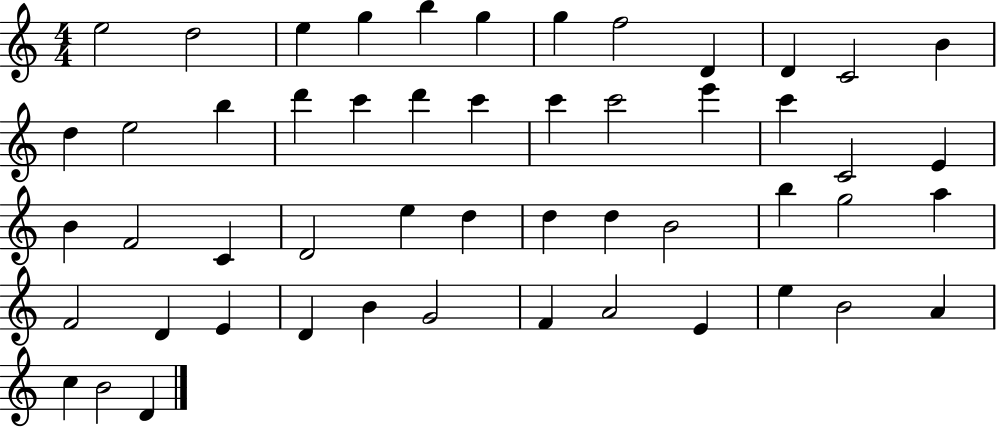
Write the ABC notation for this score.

X:1
T:
M:4/4
L:1/8
K:C
e4 d4 | e2 g2 b2 g2 | g2 f4 D2 | D2 C4 B2 |
d2 e4 b2 | d'2 c'2 d'2 c'2 | c'2 c'4 e'2 | c'2 C4 E2 |
B2 F4 C2 | D4 e2 d2 | d2 d2 B4 | b2 g4 a2 |
F4 D2 E2 | D2 B2 G4 | F2 A4 E2 | e2 B4 A2 |
c2 B4 D2 |]